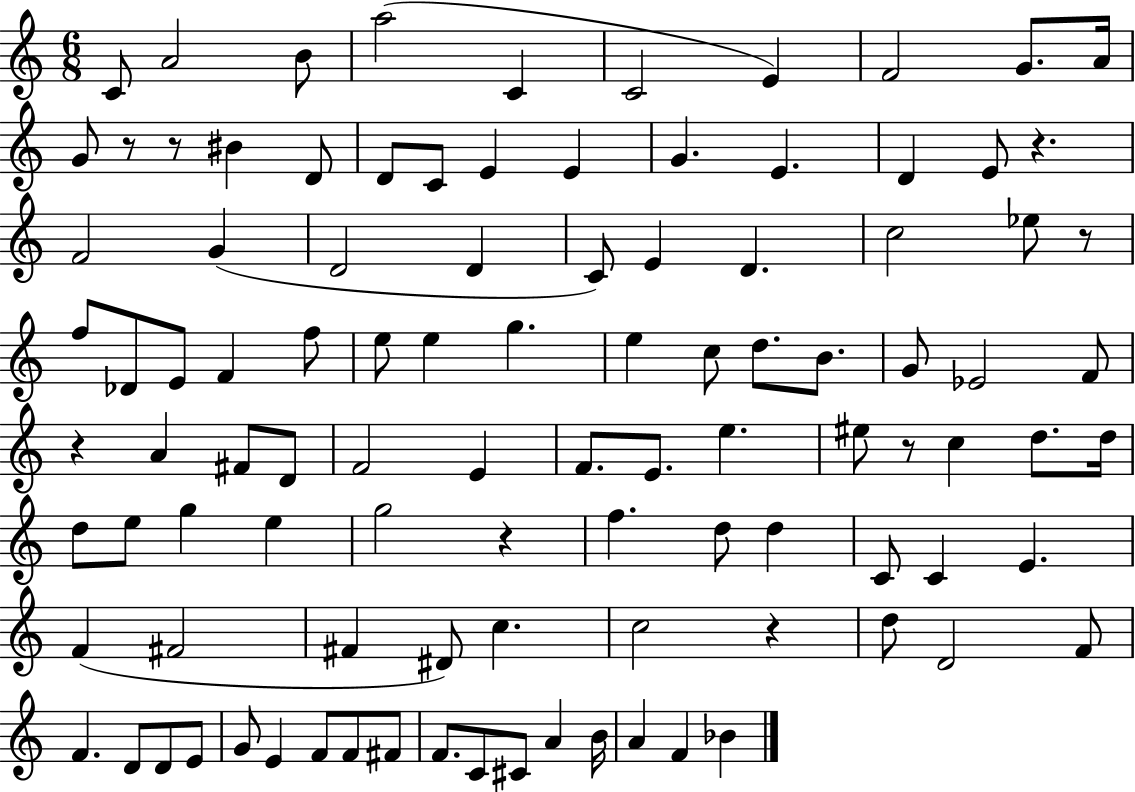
C4/e A4/h B4/e A5/h C4/q C4/h E4/q F4/h G4/e. A4/s G4/e R/e R/e B#4/q D4/e D4/e C4/e E4/q E4/q G4/q. E4/q. D4/q E4/e R/q. F4/h G4/q D4/h D4/q C4/e E4/q D4/q. C5/h Eb5/e R/e F5/e Db4/e E4/e F4/q F5/e E5/e E5/q G5/q. E5/q C5/e D5/e. B4/e. G4/e Eb4/h F4/e R/q A4/q F#4/e D4/e F4/h E4/q F4/e. E4/e. E5/q. E#5/e R/e C5/q D5/e. D5/s D5/e E5/e G5/q E5/q G5/h R/q F5/q. D5/e D5/q C4/e C4/q E4/q. F4/q F#4/h F#4/q D#4/e C5/q. C5/h R/q D5/e D4/h F4/e F4/q. D4/e D4/e E4/e G4/e E4/q F4/e F4/e F#4/e F4/e. C4/e C#4/e A4/q B4/s A4/q F4/q Bb4/q